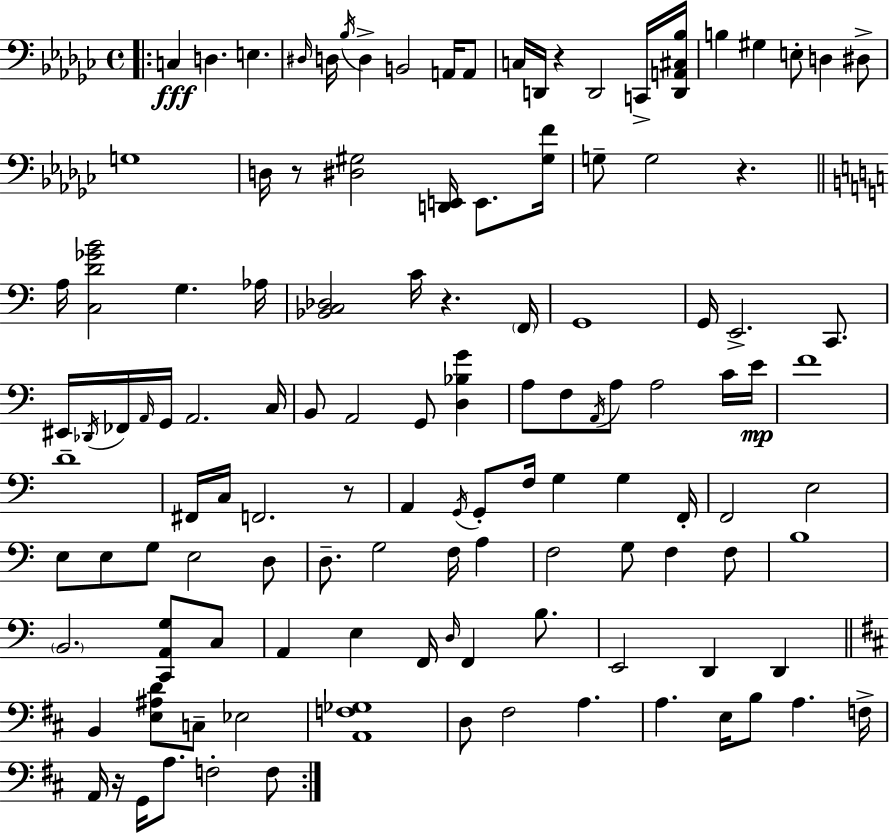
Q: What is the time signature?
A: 4/4